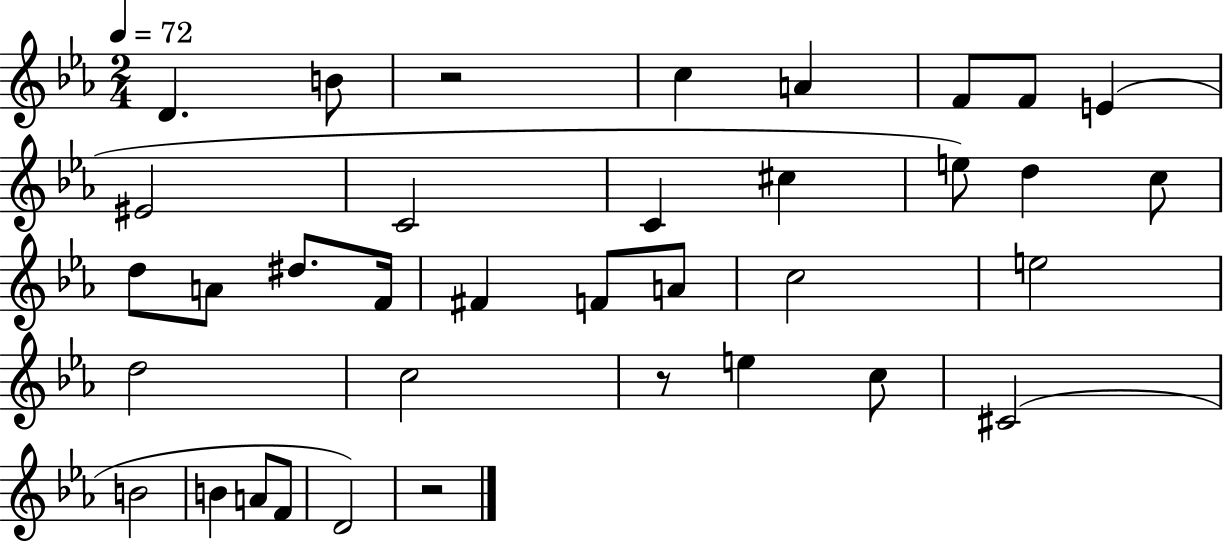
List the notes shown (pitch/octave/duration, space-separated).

D4/q. B4/e R/h C5/q A4/q F4/e F4/e E4/q E#4/h C4/h C4/q C#5/q E5/e D5/q C5/e D5/e A4/e D#5/e. F4/s F#4/q F4/e A4/e C5/h E5/h D5/h C5/h R/e E5/q C5/e C#4/h B4/h B4/q A4/e F4/e D4/h R/h